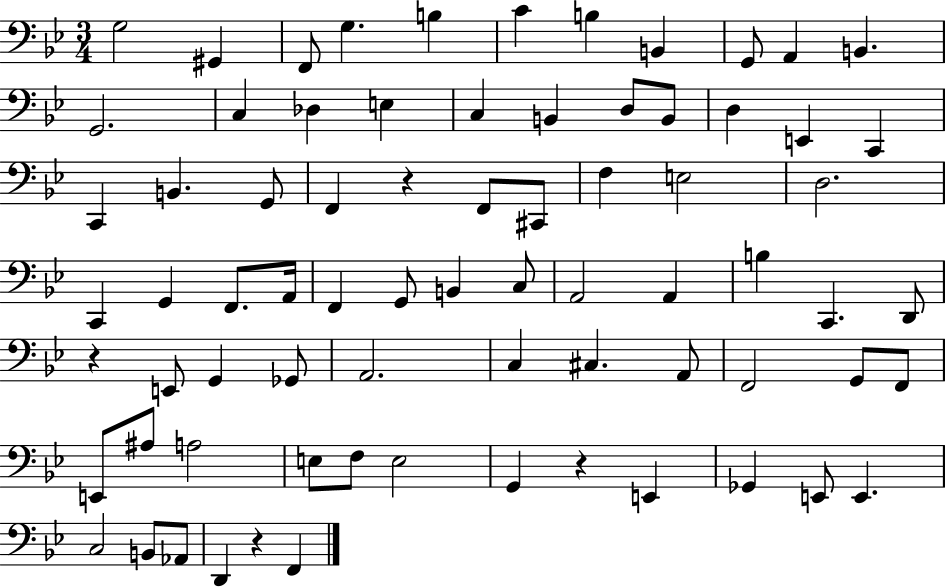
{
  \clef bass
  \numericTimeSignature
  \time 3/4
  \key bes \major
  g2 gis,4 | f,8 g4. b4 | c'4 b4 b,4 | g,8 a,4 b,4. | \break g,2. | c4 des4 e4 | c4 b,4 d8 b,8 | d4 e,4 c,4 | \break c,4 b,4. g,8 | f,4 r4 f,8 cis,8 | f4 e2 | d2. | \break c,4 g,4 f,8. a,16 | f,4 g,8 b,4 c8 | a,2 a,4 | b4 c,4. d,8 | \break r4 e,8 g,4 ges,8 | a,2. | c4 cis4. a,8 | f,2 g,8 f,8 | \break e,8 ais8 a2 | e8 f8 e2 | g,4 r4 e,4 | ges,4 e,8 e,4. | \break c2 b,8 aes,8 | d,4 r4 f,4 | \bar "|."
}